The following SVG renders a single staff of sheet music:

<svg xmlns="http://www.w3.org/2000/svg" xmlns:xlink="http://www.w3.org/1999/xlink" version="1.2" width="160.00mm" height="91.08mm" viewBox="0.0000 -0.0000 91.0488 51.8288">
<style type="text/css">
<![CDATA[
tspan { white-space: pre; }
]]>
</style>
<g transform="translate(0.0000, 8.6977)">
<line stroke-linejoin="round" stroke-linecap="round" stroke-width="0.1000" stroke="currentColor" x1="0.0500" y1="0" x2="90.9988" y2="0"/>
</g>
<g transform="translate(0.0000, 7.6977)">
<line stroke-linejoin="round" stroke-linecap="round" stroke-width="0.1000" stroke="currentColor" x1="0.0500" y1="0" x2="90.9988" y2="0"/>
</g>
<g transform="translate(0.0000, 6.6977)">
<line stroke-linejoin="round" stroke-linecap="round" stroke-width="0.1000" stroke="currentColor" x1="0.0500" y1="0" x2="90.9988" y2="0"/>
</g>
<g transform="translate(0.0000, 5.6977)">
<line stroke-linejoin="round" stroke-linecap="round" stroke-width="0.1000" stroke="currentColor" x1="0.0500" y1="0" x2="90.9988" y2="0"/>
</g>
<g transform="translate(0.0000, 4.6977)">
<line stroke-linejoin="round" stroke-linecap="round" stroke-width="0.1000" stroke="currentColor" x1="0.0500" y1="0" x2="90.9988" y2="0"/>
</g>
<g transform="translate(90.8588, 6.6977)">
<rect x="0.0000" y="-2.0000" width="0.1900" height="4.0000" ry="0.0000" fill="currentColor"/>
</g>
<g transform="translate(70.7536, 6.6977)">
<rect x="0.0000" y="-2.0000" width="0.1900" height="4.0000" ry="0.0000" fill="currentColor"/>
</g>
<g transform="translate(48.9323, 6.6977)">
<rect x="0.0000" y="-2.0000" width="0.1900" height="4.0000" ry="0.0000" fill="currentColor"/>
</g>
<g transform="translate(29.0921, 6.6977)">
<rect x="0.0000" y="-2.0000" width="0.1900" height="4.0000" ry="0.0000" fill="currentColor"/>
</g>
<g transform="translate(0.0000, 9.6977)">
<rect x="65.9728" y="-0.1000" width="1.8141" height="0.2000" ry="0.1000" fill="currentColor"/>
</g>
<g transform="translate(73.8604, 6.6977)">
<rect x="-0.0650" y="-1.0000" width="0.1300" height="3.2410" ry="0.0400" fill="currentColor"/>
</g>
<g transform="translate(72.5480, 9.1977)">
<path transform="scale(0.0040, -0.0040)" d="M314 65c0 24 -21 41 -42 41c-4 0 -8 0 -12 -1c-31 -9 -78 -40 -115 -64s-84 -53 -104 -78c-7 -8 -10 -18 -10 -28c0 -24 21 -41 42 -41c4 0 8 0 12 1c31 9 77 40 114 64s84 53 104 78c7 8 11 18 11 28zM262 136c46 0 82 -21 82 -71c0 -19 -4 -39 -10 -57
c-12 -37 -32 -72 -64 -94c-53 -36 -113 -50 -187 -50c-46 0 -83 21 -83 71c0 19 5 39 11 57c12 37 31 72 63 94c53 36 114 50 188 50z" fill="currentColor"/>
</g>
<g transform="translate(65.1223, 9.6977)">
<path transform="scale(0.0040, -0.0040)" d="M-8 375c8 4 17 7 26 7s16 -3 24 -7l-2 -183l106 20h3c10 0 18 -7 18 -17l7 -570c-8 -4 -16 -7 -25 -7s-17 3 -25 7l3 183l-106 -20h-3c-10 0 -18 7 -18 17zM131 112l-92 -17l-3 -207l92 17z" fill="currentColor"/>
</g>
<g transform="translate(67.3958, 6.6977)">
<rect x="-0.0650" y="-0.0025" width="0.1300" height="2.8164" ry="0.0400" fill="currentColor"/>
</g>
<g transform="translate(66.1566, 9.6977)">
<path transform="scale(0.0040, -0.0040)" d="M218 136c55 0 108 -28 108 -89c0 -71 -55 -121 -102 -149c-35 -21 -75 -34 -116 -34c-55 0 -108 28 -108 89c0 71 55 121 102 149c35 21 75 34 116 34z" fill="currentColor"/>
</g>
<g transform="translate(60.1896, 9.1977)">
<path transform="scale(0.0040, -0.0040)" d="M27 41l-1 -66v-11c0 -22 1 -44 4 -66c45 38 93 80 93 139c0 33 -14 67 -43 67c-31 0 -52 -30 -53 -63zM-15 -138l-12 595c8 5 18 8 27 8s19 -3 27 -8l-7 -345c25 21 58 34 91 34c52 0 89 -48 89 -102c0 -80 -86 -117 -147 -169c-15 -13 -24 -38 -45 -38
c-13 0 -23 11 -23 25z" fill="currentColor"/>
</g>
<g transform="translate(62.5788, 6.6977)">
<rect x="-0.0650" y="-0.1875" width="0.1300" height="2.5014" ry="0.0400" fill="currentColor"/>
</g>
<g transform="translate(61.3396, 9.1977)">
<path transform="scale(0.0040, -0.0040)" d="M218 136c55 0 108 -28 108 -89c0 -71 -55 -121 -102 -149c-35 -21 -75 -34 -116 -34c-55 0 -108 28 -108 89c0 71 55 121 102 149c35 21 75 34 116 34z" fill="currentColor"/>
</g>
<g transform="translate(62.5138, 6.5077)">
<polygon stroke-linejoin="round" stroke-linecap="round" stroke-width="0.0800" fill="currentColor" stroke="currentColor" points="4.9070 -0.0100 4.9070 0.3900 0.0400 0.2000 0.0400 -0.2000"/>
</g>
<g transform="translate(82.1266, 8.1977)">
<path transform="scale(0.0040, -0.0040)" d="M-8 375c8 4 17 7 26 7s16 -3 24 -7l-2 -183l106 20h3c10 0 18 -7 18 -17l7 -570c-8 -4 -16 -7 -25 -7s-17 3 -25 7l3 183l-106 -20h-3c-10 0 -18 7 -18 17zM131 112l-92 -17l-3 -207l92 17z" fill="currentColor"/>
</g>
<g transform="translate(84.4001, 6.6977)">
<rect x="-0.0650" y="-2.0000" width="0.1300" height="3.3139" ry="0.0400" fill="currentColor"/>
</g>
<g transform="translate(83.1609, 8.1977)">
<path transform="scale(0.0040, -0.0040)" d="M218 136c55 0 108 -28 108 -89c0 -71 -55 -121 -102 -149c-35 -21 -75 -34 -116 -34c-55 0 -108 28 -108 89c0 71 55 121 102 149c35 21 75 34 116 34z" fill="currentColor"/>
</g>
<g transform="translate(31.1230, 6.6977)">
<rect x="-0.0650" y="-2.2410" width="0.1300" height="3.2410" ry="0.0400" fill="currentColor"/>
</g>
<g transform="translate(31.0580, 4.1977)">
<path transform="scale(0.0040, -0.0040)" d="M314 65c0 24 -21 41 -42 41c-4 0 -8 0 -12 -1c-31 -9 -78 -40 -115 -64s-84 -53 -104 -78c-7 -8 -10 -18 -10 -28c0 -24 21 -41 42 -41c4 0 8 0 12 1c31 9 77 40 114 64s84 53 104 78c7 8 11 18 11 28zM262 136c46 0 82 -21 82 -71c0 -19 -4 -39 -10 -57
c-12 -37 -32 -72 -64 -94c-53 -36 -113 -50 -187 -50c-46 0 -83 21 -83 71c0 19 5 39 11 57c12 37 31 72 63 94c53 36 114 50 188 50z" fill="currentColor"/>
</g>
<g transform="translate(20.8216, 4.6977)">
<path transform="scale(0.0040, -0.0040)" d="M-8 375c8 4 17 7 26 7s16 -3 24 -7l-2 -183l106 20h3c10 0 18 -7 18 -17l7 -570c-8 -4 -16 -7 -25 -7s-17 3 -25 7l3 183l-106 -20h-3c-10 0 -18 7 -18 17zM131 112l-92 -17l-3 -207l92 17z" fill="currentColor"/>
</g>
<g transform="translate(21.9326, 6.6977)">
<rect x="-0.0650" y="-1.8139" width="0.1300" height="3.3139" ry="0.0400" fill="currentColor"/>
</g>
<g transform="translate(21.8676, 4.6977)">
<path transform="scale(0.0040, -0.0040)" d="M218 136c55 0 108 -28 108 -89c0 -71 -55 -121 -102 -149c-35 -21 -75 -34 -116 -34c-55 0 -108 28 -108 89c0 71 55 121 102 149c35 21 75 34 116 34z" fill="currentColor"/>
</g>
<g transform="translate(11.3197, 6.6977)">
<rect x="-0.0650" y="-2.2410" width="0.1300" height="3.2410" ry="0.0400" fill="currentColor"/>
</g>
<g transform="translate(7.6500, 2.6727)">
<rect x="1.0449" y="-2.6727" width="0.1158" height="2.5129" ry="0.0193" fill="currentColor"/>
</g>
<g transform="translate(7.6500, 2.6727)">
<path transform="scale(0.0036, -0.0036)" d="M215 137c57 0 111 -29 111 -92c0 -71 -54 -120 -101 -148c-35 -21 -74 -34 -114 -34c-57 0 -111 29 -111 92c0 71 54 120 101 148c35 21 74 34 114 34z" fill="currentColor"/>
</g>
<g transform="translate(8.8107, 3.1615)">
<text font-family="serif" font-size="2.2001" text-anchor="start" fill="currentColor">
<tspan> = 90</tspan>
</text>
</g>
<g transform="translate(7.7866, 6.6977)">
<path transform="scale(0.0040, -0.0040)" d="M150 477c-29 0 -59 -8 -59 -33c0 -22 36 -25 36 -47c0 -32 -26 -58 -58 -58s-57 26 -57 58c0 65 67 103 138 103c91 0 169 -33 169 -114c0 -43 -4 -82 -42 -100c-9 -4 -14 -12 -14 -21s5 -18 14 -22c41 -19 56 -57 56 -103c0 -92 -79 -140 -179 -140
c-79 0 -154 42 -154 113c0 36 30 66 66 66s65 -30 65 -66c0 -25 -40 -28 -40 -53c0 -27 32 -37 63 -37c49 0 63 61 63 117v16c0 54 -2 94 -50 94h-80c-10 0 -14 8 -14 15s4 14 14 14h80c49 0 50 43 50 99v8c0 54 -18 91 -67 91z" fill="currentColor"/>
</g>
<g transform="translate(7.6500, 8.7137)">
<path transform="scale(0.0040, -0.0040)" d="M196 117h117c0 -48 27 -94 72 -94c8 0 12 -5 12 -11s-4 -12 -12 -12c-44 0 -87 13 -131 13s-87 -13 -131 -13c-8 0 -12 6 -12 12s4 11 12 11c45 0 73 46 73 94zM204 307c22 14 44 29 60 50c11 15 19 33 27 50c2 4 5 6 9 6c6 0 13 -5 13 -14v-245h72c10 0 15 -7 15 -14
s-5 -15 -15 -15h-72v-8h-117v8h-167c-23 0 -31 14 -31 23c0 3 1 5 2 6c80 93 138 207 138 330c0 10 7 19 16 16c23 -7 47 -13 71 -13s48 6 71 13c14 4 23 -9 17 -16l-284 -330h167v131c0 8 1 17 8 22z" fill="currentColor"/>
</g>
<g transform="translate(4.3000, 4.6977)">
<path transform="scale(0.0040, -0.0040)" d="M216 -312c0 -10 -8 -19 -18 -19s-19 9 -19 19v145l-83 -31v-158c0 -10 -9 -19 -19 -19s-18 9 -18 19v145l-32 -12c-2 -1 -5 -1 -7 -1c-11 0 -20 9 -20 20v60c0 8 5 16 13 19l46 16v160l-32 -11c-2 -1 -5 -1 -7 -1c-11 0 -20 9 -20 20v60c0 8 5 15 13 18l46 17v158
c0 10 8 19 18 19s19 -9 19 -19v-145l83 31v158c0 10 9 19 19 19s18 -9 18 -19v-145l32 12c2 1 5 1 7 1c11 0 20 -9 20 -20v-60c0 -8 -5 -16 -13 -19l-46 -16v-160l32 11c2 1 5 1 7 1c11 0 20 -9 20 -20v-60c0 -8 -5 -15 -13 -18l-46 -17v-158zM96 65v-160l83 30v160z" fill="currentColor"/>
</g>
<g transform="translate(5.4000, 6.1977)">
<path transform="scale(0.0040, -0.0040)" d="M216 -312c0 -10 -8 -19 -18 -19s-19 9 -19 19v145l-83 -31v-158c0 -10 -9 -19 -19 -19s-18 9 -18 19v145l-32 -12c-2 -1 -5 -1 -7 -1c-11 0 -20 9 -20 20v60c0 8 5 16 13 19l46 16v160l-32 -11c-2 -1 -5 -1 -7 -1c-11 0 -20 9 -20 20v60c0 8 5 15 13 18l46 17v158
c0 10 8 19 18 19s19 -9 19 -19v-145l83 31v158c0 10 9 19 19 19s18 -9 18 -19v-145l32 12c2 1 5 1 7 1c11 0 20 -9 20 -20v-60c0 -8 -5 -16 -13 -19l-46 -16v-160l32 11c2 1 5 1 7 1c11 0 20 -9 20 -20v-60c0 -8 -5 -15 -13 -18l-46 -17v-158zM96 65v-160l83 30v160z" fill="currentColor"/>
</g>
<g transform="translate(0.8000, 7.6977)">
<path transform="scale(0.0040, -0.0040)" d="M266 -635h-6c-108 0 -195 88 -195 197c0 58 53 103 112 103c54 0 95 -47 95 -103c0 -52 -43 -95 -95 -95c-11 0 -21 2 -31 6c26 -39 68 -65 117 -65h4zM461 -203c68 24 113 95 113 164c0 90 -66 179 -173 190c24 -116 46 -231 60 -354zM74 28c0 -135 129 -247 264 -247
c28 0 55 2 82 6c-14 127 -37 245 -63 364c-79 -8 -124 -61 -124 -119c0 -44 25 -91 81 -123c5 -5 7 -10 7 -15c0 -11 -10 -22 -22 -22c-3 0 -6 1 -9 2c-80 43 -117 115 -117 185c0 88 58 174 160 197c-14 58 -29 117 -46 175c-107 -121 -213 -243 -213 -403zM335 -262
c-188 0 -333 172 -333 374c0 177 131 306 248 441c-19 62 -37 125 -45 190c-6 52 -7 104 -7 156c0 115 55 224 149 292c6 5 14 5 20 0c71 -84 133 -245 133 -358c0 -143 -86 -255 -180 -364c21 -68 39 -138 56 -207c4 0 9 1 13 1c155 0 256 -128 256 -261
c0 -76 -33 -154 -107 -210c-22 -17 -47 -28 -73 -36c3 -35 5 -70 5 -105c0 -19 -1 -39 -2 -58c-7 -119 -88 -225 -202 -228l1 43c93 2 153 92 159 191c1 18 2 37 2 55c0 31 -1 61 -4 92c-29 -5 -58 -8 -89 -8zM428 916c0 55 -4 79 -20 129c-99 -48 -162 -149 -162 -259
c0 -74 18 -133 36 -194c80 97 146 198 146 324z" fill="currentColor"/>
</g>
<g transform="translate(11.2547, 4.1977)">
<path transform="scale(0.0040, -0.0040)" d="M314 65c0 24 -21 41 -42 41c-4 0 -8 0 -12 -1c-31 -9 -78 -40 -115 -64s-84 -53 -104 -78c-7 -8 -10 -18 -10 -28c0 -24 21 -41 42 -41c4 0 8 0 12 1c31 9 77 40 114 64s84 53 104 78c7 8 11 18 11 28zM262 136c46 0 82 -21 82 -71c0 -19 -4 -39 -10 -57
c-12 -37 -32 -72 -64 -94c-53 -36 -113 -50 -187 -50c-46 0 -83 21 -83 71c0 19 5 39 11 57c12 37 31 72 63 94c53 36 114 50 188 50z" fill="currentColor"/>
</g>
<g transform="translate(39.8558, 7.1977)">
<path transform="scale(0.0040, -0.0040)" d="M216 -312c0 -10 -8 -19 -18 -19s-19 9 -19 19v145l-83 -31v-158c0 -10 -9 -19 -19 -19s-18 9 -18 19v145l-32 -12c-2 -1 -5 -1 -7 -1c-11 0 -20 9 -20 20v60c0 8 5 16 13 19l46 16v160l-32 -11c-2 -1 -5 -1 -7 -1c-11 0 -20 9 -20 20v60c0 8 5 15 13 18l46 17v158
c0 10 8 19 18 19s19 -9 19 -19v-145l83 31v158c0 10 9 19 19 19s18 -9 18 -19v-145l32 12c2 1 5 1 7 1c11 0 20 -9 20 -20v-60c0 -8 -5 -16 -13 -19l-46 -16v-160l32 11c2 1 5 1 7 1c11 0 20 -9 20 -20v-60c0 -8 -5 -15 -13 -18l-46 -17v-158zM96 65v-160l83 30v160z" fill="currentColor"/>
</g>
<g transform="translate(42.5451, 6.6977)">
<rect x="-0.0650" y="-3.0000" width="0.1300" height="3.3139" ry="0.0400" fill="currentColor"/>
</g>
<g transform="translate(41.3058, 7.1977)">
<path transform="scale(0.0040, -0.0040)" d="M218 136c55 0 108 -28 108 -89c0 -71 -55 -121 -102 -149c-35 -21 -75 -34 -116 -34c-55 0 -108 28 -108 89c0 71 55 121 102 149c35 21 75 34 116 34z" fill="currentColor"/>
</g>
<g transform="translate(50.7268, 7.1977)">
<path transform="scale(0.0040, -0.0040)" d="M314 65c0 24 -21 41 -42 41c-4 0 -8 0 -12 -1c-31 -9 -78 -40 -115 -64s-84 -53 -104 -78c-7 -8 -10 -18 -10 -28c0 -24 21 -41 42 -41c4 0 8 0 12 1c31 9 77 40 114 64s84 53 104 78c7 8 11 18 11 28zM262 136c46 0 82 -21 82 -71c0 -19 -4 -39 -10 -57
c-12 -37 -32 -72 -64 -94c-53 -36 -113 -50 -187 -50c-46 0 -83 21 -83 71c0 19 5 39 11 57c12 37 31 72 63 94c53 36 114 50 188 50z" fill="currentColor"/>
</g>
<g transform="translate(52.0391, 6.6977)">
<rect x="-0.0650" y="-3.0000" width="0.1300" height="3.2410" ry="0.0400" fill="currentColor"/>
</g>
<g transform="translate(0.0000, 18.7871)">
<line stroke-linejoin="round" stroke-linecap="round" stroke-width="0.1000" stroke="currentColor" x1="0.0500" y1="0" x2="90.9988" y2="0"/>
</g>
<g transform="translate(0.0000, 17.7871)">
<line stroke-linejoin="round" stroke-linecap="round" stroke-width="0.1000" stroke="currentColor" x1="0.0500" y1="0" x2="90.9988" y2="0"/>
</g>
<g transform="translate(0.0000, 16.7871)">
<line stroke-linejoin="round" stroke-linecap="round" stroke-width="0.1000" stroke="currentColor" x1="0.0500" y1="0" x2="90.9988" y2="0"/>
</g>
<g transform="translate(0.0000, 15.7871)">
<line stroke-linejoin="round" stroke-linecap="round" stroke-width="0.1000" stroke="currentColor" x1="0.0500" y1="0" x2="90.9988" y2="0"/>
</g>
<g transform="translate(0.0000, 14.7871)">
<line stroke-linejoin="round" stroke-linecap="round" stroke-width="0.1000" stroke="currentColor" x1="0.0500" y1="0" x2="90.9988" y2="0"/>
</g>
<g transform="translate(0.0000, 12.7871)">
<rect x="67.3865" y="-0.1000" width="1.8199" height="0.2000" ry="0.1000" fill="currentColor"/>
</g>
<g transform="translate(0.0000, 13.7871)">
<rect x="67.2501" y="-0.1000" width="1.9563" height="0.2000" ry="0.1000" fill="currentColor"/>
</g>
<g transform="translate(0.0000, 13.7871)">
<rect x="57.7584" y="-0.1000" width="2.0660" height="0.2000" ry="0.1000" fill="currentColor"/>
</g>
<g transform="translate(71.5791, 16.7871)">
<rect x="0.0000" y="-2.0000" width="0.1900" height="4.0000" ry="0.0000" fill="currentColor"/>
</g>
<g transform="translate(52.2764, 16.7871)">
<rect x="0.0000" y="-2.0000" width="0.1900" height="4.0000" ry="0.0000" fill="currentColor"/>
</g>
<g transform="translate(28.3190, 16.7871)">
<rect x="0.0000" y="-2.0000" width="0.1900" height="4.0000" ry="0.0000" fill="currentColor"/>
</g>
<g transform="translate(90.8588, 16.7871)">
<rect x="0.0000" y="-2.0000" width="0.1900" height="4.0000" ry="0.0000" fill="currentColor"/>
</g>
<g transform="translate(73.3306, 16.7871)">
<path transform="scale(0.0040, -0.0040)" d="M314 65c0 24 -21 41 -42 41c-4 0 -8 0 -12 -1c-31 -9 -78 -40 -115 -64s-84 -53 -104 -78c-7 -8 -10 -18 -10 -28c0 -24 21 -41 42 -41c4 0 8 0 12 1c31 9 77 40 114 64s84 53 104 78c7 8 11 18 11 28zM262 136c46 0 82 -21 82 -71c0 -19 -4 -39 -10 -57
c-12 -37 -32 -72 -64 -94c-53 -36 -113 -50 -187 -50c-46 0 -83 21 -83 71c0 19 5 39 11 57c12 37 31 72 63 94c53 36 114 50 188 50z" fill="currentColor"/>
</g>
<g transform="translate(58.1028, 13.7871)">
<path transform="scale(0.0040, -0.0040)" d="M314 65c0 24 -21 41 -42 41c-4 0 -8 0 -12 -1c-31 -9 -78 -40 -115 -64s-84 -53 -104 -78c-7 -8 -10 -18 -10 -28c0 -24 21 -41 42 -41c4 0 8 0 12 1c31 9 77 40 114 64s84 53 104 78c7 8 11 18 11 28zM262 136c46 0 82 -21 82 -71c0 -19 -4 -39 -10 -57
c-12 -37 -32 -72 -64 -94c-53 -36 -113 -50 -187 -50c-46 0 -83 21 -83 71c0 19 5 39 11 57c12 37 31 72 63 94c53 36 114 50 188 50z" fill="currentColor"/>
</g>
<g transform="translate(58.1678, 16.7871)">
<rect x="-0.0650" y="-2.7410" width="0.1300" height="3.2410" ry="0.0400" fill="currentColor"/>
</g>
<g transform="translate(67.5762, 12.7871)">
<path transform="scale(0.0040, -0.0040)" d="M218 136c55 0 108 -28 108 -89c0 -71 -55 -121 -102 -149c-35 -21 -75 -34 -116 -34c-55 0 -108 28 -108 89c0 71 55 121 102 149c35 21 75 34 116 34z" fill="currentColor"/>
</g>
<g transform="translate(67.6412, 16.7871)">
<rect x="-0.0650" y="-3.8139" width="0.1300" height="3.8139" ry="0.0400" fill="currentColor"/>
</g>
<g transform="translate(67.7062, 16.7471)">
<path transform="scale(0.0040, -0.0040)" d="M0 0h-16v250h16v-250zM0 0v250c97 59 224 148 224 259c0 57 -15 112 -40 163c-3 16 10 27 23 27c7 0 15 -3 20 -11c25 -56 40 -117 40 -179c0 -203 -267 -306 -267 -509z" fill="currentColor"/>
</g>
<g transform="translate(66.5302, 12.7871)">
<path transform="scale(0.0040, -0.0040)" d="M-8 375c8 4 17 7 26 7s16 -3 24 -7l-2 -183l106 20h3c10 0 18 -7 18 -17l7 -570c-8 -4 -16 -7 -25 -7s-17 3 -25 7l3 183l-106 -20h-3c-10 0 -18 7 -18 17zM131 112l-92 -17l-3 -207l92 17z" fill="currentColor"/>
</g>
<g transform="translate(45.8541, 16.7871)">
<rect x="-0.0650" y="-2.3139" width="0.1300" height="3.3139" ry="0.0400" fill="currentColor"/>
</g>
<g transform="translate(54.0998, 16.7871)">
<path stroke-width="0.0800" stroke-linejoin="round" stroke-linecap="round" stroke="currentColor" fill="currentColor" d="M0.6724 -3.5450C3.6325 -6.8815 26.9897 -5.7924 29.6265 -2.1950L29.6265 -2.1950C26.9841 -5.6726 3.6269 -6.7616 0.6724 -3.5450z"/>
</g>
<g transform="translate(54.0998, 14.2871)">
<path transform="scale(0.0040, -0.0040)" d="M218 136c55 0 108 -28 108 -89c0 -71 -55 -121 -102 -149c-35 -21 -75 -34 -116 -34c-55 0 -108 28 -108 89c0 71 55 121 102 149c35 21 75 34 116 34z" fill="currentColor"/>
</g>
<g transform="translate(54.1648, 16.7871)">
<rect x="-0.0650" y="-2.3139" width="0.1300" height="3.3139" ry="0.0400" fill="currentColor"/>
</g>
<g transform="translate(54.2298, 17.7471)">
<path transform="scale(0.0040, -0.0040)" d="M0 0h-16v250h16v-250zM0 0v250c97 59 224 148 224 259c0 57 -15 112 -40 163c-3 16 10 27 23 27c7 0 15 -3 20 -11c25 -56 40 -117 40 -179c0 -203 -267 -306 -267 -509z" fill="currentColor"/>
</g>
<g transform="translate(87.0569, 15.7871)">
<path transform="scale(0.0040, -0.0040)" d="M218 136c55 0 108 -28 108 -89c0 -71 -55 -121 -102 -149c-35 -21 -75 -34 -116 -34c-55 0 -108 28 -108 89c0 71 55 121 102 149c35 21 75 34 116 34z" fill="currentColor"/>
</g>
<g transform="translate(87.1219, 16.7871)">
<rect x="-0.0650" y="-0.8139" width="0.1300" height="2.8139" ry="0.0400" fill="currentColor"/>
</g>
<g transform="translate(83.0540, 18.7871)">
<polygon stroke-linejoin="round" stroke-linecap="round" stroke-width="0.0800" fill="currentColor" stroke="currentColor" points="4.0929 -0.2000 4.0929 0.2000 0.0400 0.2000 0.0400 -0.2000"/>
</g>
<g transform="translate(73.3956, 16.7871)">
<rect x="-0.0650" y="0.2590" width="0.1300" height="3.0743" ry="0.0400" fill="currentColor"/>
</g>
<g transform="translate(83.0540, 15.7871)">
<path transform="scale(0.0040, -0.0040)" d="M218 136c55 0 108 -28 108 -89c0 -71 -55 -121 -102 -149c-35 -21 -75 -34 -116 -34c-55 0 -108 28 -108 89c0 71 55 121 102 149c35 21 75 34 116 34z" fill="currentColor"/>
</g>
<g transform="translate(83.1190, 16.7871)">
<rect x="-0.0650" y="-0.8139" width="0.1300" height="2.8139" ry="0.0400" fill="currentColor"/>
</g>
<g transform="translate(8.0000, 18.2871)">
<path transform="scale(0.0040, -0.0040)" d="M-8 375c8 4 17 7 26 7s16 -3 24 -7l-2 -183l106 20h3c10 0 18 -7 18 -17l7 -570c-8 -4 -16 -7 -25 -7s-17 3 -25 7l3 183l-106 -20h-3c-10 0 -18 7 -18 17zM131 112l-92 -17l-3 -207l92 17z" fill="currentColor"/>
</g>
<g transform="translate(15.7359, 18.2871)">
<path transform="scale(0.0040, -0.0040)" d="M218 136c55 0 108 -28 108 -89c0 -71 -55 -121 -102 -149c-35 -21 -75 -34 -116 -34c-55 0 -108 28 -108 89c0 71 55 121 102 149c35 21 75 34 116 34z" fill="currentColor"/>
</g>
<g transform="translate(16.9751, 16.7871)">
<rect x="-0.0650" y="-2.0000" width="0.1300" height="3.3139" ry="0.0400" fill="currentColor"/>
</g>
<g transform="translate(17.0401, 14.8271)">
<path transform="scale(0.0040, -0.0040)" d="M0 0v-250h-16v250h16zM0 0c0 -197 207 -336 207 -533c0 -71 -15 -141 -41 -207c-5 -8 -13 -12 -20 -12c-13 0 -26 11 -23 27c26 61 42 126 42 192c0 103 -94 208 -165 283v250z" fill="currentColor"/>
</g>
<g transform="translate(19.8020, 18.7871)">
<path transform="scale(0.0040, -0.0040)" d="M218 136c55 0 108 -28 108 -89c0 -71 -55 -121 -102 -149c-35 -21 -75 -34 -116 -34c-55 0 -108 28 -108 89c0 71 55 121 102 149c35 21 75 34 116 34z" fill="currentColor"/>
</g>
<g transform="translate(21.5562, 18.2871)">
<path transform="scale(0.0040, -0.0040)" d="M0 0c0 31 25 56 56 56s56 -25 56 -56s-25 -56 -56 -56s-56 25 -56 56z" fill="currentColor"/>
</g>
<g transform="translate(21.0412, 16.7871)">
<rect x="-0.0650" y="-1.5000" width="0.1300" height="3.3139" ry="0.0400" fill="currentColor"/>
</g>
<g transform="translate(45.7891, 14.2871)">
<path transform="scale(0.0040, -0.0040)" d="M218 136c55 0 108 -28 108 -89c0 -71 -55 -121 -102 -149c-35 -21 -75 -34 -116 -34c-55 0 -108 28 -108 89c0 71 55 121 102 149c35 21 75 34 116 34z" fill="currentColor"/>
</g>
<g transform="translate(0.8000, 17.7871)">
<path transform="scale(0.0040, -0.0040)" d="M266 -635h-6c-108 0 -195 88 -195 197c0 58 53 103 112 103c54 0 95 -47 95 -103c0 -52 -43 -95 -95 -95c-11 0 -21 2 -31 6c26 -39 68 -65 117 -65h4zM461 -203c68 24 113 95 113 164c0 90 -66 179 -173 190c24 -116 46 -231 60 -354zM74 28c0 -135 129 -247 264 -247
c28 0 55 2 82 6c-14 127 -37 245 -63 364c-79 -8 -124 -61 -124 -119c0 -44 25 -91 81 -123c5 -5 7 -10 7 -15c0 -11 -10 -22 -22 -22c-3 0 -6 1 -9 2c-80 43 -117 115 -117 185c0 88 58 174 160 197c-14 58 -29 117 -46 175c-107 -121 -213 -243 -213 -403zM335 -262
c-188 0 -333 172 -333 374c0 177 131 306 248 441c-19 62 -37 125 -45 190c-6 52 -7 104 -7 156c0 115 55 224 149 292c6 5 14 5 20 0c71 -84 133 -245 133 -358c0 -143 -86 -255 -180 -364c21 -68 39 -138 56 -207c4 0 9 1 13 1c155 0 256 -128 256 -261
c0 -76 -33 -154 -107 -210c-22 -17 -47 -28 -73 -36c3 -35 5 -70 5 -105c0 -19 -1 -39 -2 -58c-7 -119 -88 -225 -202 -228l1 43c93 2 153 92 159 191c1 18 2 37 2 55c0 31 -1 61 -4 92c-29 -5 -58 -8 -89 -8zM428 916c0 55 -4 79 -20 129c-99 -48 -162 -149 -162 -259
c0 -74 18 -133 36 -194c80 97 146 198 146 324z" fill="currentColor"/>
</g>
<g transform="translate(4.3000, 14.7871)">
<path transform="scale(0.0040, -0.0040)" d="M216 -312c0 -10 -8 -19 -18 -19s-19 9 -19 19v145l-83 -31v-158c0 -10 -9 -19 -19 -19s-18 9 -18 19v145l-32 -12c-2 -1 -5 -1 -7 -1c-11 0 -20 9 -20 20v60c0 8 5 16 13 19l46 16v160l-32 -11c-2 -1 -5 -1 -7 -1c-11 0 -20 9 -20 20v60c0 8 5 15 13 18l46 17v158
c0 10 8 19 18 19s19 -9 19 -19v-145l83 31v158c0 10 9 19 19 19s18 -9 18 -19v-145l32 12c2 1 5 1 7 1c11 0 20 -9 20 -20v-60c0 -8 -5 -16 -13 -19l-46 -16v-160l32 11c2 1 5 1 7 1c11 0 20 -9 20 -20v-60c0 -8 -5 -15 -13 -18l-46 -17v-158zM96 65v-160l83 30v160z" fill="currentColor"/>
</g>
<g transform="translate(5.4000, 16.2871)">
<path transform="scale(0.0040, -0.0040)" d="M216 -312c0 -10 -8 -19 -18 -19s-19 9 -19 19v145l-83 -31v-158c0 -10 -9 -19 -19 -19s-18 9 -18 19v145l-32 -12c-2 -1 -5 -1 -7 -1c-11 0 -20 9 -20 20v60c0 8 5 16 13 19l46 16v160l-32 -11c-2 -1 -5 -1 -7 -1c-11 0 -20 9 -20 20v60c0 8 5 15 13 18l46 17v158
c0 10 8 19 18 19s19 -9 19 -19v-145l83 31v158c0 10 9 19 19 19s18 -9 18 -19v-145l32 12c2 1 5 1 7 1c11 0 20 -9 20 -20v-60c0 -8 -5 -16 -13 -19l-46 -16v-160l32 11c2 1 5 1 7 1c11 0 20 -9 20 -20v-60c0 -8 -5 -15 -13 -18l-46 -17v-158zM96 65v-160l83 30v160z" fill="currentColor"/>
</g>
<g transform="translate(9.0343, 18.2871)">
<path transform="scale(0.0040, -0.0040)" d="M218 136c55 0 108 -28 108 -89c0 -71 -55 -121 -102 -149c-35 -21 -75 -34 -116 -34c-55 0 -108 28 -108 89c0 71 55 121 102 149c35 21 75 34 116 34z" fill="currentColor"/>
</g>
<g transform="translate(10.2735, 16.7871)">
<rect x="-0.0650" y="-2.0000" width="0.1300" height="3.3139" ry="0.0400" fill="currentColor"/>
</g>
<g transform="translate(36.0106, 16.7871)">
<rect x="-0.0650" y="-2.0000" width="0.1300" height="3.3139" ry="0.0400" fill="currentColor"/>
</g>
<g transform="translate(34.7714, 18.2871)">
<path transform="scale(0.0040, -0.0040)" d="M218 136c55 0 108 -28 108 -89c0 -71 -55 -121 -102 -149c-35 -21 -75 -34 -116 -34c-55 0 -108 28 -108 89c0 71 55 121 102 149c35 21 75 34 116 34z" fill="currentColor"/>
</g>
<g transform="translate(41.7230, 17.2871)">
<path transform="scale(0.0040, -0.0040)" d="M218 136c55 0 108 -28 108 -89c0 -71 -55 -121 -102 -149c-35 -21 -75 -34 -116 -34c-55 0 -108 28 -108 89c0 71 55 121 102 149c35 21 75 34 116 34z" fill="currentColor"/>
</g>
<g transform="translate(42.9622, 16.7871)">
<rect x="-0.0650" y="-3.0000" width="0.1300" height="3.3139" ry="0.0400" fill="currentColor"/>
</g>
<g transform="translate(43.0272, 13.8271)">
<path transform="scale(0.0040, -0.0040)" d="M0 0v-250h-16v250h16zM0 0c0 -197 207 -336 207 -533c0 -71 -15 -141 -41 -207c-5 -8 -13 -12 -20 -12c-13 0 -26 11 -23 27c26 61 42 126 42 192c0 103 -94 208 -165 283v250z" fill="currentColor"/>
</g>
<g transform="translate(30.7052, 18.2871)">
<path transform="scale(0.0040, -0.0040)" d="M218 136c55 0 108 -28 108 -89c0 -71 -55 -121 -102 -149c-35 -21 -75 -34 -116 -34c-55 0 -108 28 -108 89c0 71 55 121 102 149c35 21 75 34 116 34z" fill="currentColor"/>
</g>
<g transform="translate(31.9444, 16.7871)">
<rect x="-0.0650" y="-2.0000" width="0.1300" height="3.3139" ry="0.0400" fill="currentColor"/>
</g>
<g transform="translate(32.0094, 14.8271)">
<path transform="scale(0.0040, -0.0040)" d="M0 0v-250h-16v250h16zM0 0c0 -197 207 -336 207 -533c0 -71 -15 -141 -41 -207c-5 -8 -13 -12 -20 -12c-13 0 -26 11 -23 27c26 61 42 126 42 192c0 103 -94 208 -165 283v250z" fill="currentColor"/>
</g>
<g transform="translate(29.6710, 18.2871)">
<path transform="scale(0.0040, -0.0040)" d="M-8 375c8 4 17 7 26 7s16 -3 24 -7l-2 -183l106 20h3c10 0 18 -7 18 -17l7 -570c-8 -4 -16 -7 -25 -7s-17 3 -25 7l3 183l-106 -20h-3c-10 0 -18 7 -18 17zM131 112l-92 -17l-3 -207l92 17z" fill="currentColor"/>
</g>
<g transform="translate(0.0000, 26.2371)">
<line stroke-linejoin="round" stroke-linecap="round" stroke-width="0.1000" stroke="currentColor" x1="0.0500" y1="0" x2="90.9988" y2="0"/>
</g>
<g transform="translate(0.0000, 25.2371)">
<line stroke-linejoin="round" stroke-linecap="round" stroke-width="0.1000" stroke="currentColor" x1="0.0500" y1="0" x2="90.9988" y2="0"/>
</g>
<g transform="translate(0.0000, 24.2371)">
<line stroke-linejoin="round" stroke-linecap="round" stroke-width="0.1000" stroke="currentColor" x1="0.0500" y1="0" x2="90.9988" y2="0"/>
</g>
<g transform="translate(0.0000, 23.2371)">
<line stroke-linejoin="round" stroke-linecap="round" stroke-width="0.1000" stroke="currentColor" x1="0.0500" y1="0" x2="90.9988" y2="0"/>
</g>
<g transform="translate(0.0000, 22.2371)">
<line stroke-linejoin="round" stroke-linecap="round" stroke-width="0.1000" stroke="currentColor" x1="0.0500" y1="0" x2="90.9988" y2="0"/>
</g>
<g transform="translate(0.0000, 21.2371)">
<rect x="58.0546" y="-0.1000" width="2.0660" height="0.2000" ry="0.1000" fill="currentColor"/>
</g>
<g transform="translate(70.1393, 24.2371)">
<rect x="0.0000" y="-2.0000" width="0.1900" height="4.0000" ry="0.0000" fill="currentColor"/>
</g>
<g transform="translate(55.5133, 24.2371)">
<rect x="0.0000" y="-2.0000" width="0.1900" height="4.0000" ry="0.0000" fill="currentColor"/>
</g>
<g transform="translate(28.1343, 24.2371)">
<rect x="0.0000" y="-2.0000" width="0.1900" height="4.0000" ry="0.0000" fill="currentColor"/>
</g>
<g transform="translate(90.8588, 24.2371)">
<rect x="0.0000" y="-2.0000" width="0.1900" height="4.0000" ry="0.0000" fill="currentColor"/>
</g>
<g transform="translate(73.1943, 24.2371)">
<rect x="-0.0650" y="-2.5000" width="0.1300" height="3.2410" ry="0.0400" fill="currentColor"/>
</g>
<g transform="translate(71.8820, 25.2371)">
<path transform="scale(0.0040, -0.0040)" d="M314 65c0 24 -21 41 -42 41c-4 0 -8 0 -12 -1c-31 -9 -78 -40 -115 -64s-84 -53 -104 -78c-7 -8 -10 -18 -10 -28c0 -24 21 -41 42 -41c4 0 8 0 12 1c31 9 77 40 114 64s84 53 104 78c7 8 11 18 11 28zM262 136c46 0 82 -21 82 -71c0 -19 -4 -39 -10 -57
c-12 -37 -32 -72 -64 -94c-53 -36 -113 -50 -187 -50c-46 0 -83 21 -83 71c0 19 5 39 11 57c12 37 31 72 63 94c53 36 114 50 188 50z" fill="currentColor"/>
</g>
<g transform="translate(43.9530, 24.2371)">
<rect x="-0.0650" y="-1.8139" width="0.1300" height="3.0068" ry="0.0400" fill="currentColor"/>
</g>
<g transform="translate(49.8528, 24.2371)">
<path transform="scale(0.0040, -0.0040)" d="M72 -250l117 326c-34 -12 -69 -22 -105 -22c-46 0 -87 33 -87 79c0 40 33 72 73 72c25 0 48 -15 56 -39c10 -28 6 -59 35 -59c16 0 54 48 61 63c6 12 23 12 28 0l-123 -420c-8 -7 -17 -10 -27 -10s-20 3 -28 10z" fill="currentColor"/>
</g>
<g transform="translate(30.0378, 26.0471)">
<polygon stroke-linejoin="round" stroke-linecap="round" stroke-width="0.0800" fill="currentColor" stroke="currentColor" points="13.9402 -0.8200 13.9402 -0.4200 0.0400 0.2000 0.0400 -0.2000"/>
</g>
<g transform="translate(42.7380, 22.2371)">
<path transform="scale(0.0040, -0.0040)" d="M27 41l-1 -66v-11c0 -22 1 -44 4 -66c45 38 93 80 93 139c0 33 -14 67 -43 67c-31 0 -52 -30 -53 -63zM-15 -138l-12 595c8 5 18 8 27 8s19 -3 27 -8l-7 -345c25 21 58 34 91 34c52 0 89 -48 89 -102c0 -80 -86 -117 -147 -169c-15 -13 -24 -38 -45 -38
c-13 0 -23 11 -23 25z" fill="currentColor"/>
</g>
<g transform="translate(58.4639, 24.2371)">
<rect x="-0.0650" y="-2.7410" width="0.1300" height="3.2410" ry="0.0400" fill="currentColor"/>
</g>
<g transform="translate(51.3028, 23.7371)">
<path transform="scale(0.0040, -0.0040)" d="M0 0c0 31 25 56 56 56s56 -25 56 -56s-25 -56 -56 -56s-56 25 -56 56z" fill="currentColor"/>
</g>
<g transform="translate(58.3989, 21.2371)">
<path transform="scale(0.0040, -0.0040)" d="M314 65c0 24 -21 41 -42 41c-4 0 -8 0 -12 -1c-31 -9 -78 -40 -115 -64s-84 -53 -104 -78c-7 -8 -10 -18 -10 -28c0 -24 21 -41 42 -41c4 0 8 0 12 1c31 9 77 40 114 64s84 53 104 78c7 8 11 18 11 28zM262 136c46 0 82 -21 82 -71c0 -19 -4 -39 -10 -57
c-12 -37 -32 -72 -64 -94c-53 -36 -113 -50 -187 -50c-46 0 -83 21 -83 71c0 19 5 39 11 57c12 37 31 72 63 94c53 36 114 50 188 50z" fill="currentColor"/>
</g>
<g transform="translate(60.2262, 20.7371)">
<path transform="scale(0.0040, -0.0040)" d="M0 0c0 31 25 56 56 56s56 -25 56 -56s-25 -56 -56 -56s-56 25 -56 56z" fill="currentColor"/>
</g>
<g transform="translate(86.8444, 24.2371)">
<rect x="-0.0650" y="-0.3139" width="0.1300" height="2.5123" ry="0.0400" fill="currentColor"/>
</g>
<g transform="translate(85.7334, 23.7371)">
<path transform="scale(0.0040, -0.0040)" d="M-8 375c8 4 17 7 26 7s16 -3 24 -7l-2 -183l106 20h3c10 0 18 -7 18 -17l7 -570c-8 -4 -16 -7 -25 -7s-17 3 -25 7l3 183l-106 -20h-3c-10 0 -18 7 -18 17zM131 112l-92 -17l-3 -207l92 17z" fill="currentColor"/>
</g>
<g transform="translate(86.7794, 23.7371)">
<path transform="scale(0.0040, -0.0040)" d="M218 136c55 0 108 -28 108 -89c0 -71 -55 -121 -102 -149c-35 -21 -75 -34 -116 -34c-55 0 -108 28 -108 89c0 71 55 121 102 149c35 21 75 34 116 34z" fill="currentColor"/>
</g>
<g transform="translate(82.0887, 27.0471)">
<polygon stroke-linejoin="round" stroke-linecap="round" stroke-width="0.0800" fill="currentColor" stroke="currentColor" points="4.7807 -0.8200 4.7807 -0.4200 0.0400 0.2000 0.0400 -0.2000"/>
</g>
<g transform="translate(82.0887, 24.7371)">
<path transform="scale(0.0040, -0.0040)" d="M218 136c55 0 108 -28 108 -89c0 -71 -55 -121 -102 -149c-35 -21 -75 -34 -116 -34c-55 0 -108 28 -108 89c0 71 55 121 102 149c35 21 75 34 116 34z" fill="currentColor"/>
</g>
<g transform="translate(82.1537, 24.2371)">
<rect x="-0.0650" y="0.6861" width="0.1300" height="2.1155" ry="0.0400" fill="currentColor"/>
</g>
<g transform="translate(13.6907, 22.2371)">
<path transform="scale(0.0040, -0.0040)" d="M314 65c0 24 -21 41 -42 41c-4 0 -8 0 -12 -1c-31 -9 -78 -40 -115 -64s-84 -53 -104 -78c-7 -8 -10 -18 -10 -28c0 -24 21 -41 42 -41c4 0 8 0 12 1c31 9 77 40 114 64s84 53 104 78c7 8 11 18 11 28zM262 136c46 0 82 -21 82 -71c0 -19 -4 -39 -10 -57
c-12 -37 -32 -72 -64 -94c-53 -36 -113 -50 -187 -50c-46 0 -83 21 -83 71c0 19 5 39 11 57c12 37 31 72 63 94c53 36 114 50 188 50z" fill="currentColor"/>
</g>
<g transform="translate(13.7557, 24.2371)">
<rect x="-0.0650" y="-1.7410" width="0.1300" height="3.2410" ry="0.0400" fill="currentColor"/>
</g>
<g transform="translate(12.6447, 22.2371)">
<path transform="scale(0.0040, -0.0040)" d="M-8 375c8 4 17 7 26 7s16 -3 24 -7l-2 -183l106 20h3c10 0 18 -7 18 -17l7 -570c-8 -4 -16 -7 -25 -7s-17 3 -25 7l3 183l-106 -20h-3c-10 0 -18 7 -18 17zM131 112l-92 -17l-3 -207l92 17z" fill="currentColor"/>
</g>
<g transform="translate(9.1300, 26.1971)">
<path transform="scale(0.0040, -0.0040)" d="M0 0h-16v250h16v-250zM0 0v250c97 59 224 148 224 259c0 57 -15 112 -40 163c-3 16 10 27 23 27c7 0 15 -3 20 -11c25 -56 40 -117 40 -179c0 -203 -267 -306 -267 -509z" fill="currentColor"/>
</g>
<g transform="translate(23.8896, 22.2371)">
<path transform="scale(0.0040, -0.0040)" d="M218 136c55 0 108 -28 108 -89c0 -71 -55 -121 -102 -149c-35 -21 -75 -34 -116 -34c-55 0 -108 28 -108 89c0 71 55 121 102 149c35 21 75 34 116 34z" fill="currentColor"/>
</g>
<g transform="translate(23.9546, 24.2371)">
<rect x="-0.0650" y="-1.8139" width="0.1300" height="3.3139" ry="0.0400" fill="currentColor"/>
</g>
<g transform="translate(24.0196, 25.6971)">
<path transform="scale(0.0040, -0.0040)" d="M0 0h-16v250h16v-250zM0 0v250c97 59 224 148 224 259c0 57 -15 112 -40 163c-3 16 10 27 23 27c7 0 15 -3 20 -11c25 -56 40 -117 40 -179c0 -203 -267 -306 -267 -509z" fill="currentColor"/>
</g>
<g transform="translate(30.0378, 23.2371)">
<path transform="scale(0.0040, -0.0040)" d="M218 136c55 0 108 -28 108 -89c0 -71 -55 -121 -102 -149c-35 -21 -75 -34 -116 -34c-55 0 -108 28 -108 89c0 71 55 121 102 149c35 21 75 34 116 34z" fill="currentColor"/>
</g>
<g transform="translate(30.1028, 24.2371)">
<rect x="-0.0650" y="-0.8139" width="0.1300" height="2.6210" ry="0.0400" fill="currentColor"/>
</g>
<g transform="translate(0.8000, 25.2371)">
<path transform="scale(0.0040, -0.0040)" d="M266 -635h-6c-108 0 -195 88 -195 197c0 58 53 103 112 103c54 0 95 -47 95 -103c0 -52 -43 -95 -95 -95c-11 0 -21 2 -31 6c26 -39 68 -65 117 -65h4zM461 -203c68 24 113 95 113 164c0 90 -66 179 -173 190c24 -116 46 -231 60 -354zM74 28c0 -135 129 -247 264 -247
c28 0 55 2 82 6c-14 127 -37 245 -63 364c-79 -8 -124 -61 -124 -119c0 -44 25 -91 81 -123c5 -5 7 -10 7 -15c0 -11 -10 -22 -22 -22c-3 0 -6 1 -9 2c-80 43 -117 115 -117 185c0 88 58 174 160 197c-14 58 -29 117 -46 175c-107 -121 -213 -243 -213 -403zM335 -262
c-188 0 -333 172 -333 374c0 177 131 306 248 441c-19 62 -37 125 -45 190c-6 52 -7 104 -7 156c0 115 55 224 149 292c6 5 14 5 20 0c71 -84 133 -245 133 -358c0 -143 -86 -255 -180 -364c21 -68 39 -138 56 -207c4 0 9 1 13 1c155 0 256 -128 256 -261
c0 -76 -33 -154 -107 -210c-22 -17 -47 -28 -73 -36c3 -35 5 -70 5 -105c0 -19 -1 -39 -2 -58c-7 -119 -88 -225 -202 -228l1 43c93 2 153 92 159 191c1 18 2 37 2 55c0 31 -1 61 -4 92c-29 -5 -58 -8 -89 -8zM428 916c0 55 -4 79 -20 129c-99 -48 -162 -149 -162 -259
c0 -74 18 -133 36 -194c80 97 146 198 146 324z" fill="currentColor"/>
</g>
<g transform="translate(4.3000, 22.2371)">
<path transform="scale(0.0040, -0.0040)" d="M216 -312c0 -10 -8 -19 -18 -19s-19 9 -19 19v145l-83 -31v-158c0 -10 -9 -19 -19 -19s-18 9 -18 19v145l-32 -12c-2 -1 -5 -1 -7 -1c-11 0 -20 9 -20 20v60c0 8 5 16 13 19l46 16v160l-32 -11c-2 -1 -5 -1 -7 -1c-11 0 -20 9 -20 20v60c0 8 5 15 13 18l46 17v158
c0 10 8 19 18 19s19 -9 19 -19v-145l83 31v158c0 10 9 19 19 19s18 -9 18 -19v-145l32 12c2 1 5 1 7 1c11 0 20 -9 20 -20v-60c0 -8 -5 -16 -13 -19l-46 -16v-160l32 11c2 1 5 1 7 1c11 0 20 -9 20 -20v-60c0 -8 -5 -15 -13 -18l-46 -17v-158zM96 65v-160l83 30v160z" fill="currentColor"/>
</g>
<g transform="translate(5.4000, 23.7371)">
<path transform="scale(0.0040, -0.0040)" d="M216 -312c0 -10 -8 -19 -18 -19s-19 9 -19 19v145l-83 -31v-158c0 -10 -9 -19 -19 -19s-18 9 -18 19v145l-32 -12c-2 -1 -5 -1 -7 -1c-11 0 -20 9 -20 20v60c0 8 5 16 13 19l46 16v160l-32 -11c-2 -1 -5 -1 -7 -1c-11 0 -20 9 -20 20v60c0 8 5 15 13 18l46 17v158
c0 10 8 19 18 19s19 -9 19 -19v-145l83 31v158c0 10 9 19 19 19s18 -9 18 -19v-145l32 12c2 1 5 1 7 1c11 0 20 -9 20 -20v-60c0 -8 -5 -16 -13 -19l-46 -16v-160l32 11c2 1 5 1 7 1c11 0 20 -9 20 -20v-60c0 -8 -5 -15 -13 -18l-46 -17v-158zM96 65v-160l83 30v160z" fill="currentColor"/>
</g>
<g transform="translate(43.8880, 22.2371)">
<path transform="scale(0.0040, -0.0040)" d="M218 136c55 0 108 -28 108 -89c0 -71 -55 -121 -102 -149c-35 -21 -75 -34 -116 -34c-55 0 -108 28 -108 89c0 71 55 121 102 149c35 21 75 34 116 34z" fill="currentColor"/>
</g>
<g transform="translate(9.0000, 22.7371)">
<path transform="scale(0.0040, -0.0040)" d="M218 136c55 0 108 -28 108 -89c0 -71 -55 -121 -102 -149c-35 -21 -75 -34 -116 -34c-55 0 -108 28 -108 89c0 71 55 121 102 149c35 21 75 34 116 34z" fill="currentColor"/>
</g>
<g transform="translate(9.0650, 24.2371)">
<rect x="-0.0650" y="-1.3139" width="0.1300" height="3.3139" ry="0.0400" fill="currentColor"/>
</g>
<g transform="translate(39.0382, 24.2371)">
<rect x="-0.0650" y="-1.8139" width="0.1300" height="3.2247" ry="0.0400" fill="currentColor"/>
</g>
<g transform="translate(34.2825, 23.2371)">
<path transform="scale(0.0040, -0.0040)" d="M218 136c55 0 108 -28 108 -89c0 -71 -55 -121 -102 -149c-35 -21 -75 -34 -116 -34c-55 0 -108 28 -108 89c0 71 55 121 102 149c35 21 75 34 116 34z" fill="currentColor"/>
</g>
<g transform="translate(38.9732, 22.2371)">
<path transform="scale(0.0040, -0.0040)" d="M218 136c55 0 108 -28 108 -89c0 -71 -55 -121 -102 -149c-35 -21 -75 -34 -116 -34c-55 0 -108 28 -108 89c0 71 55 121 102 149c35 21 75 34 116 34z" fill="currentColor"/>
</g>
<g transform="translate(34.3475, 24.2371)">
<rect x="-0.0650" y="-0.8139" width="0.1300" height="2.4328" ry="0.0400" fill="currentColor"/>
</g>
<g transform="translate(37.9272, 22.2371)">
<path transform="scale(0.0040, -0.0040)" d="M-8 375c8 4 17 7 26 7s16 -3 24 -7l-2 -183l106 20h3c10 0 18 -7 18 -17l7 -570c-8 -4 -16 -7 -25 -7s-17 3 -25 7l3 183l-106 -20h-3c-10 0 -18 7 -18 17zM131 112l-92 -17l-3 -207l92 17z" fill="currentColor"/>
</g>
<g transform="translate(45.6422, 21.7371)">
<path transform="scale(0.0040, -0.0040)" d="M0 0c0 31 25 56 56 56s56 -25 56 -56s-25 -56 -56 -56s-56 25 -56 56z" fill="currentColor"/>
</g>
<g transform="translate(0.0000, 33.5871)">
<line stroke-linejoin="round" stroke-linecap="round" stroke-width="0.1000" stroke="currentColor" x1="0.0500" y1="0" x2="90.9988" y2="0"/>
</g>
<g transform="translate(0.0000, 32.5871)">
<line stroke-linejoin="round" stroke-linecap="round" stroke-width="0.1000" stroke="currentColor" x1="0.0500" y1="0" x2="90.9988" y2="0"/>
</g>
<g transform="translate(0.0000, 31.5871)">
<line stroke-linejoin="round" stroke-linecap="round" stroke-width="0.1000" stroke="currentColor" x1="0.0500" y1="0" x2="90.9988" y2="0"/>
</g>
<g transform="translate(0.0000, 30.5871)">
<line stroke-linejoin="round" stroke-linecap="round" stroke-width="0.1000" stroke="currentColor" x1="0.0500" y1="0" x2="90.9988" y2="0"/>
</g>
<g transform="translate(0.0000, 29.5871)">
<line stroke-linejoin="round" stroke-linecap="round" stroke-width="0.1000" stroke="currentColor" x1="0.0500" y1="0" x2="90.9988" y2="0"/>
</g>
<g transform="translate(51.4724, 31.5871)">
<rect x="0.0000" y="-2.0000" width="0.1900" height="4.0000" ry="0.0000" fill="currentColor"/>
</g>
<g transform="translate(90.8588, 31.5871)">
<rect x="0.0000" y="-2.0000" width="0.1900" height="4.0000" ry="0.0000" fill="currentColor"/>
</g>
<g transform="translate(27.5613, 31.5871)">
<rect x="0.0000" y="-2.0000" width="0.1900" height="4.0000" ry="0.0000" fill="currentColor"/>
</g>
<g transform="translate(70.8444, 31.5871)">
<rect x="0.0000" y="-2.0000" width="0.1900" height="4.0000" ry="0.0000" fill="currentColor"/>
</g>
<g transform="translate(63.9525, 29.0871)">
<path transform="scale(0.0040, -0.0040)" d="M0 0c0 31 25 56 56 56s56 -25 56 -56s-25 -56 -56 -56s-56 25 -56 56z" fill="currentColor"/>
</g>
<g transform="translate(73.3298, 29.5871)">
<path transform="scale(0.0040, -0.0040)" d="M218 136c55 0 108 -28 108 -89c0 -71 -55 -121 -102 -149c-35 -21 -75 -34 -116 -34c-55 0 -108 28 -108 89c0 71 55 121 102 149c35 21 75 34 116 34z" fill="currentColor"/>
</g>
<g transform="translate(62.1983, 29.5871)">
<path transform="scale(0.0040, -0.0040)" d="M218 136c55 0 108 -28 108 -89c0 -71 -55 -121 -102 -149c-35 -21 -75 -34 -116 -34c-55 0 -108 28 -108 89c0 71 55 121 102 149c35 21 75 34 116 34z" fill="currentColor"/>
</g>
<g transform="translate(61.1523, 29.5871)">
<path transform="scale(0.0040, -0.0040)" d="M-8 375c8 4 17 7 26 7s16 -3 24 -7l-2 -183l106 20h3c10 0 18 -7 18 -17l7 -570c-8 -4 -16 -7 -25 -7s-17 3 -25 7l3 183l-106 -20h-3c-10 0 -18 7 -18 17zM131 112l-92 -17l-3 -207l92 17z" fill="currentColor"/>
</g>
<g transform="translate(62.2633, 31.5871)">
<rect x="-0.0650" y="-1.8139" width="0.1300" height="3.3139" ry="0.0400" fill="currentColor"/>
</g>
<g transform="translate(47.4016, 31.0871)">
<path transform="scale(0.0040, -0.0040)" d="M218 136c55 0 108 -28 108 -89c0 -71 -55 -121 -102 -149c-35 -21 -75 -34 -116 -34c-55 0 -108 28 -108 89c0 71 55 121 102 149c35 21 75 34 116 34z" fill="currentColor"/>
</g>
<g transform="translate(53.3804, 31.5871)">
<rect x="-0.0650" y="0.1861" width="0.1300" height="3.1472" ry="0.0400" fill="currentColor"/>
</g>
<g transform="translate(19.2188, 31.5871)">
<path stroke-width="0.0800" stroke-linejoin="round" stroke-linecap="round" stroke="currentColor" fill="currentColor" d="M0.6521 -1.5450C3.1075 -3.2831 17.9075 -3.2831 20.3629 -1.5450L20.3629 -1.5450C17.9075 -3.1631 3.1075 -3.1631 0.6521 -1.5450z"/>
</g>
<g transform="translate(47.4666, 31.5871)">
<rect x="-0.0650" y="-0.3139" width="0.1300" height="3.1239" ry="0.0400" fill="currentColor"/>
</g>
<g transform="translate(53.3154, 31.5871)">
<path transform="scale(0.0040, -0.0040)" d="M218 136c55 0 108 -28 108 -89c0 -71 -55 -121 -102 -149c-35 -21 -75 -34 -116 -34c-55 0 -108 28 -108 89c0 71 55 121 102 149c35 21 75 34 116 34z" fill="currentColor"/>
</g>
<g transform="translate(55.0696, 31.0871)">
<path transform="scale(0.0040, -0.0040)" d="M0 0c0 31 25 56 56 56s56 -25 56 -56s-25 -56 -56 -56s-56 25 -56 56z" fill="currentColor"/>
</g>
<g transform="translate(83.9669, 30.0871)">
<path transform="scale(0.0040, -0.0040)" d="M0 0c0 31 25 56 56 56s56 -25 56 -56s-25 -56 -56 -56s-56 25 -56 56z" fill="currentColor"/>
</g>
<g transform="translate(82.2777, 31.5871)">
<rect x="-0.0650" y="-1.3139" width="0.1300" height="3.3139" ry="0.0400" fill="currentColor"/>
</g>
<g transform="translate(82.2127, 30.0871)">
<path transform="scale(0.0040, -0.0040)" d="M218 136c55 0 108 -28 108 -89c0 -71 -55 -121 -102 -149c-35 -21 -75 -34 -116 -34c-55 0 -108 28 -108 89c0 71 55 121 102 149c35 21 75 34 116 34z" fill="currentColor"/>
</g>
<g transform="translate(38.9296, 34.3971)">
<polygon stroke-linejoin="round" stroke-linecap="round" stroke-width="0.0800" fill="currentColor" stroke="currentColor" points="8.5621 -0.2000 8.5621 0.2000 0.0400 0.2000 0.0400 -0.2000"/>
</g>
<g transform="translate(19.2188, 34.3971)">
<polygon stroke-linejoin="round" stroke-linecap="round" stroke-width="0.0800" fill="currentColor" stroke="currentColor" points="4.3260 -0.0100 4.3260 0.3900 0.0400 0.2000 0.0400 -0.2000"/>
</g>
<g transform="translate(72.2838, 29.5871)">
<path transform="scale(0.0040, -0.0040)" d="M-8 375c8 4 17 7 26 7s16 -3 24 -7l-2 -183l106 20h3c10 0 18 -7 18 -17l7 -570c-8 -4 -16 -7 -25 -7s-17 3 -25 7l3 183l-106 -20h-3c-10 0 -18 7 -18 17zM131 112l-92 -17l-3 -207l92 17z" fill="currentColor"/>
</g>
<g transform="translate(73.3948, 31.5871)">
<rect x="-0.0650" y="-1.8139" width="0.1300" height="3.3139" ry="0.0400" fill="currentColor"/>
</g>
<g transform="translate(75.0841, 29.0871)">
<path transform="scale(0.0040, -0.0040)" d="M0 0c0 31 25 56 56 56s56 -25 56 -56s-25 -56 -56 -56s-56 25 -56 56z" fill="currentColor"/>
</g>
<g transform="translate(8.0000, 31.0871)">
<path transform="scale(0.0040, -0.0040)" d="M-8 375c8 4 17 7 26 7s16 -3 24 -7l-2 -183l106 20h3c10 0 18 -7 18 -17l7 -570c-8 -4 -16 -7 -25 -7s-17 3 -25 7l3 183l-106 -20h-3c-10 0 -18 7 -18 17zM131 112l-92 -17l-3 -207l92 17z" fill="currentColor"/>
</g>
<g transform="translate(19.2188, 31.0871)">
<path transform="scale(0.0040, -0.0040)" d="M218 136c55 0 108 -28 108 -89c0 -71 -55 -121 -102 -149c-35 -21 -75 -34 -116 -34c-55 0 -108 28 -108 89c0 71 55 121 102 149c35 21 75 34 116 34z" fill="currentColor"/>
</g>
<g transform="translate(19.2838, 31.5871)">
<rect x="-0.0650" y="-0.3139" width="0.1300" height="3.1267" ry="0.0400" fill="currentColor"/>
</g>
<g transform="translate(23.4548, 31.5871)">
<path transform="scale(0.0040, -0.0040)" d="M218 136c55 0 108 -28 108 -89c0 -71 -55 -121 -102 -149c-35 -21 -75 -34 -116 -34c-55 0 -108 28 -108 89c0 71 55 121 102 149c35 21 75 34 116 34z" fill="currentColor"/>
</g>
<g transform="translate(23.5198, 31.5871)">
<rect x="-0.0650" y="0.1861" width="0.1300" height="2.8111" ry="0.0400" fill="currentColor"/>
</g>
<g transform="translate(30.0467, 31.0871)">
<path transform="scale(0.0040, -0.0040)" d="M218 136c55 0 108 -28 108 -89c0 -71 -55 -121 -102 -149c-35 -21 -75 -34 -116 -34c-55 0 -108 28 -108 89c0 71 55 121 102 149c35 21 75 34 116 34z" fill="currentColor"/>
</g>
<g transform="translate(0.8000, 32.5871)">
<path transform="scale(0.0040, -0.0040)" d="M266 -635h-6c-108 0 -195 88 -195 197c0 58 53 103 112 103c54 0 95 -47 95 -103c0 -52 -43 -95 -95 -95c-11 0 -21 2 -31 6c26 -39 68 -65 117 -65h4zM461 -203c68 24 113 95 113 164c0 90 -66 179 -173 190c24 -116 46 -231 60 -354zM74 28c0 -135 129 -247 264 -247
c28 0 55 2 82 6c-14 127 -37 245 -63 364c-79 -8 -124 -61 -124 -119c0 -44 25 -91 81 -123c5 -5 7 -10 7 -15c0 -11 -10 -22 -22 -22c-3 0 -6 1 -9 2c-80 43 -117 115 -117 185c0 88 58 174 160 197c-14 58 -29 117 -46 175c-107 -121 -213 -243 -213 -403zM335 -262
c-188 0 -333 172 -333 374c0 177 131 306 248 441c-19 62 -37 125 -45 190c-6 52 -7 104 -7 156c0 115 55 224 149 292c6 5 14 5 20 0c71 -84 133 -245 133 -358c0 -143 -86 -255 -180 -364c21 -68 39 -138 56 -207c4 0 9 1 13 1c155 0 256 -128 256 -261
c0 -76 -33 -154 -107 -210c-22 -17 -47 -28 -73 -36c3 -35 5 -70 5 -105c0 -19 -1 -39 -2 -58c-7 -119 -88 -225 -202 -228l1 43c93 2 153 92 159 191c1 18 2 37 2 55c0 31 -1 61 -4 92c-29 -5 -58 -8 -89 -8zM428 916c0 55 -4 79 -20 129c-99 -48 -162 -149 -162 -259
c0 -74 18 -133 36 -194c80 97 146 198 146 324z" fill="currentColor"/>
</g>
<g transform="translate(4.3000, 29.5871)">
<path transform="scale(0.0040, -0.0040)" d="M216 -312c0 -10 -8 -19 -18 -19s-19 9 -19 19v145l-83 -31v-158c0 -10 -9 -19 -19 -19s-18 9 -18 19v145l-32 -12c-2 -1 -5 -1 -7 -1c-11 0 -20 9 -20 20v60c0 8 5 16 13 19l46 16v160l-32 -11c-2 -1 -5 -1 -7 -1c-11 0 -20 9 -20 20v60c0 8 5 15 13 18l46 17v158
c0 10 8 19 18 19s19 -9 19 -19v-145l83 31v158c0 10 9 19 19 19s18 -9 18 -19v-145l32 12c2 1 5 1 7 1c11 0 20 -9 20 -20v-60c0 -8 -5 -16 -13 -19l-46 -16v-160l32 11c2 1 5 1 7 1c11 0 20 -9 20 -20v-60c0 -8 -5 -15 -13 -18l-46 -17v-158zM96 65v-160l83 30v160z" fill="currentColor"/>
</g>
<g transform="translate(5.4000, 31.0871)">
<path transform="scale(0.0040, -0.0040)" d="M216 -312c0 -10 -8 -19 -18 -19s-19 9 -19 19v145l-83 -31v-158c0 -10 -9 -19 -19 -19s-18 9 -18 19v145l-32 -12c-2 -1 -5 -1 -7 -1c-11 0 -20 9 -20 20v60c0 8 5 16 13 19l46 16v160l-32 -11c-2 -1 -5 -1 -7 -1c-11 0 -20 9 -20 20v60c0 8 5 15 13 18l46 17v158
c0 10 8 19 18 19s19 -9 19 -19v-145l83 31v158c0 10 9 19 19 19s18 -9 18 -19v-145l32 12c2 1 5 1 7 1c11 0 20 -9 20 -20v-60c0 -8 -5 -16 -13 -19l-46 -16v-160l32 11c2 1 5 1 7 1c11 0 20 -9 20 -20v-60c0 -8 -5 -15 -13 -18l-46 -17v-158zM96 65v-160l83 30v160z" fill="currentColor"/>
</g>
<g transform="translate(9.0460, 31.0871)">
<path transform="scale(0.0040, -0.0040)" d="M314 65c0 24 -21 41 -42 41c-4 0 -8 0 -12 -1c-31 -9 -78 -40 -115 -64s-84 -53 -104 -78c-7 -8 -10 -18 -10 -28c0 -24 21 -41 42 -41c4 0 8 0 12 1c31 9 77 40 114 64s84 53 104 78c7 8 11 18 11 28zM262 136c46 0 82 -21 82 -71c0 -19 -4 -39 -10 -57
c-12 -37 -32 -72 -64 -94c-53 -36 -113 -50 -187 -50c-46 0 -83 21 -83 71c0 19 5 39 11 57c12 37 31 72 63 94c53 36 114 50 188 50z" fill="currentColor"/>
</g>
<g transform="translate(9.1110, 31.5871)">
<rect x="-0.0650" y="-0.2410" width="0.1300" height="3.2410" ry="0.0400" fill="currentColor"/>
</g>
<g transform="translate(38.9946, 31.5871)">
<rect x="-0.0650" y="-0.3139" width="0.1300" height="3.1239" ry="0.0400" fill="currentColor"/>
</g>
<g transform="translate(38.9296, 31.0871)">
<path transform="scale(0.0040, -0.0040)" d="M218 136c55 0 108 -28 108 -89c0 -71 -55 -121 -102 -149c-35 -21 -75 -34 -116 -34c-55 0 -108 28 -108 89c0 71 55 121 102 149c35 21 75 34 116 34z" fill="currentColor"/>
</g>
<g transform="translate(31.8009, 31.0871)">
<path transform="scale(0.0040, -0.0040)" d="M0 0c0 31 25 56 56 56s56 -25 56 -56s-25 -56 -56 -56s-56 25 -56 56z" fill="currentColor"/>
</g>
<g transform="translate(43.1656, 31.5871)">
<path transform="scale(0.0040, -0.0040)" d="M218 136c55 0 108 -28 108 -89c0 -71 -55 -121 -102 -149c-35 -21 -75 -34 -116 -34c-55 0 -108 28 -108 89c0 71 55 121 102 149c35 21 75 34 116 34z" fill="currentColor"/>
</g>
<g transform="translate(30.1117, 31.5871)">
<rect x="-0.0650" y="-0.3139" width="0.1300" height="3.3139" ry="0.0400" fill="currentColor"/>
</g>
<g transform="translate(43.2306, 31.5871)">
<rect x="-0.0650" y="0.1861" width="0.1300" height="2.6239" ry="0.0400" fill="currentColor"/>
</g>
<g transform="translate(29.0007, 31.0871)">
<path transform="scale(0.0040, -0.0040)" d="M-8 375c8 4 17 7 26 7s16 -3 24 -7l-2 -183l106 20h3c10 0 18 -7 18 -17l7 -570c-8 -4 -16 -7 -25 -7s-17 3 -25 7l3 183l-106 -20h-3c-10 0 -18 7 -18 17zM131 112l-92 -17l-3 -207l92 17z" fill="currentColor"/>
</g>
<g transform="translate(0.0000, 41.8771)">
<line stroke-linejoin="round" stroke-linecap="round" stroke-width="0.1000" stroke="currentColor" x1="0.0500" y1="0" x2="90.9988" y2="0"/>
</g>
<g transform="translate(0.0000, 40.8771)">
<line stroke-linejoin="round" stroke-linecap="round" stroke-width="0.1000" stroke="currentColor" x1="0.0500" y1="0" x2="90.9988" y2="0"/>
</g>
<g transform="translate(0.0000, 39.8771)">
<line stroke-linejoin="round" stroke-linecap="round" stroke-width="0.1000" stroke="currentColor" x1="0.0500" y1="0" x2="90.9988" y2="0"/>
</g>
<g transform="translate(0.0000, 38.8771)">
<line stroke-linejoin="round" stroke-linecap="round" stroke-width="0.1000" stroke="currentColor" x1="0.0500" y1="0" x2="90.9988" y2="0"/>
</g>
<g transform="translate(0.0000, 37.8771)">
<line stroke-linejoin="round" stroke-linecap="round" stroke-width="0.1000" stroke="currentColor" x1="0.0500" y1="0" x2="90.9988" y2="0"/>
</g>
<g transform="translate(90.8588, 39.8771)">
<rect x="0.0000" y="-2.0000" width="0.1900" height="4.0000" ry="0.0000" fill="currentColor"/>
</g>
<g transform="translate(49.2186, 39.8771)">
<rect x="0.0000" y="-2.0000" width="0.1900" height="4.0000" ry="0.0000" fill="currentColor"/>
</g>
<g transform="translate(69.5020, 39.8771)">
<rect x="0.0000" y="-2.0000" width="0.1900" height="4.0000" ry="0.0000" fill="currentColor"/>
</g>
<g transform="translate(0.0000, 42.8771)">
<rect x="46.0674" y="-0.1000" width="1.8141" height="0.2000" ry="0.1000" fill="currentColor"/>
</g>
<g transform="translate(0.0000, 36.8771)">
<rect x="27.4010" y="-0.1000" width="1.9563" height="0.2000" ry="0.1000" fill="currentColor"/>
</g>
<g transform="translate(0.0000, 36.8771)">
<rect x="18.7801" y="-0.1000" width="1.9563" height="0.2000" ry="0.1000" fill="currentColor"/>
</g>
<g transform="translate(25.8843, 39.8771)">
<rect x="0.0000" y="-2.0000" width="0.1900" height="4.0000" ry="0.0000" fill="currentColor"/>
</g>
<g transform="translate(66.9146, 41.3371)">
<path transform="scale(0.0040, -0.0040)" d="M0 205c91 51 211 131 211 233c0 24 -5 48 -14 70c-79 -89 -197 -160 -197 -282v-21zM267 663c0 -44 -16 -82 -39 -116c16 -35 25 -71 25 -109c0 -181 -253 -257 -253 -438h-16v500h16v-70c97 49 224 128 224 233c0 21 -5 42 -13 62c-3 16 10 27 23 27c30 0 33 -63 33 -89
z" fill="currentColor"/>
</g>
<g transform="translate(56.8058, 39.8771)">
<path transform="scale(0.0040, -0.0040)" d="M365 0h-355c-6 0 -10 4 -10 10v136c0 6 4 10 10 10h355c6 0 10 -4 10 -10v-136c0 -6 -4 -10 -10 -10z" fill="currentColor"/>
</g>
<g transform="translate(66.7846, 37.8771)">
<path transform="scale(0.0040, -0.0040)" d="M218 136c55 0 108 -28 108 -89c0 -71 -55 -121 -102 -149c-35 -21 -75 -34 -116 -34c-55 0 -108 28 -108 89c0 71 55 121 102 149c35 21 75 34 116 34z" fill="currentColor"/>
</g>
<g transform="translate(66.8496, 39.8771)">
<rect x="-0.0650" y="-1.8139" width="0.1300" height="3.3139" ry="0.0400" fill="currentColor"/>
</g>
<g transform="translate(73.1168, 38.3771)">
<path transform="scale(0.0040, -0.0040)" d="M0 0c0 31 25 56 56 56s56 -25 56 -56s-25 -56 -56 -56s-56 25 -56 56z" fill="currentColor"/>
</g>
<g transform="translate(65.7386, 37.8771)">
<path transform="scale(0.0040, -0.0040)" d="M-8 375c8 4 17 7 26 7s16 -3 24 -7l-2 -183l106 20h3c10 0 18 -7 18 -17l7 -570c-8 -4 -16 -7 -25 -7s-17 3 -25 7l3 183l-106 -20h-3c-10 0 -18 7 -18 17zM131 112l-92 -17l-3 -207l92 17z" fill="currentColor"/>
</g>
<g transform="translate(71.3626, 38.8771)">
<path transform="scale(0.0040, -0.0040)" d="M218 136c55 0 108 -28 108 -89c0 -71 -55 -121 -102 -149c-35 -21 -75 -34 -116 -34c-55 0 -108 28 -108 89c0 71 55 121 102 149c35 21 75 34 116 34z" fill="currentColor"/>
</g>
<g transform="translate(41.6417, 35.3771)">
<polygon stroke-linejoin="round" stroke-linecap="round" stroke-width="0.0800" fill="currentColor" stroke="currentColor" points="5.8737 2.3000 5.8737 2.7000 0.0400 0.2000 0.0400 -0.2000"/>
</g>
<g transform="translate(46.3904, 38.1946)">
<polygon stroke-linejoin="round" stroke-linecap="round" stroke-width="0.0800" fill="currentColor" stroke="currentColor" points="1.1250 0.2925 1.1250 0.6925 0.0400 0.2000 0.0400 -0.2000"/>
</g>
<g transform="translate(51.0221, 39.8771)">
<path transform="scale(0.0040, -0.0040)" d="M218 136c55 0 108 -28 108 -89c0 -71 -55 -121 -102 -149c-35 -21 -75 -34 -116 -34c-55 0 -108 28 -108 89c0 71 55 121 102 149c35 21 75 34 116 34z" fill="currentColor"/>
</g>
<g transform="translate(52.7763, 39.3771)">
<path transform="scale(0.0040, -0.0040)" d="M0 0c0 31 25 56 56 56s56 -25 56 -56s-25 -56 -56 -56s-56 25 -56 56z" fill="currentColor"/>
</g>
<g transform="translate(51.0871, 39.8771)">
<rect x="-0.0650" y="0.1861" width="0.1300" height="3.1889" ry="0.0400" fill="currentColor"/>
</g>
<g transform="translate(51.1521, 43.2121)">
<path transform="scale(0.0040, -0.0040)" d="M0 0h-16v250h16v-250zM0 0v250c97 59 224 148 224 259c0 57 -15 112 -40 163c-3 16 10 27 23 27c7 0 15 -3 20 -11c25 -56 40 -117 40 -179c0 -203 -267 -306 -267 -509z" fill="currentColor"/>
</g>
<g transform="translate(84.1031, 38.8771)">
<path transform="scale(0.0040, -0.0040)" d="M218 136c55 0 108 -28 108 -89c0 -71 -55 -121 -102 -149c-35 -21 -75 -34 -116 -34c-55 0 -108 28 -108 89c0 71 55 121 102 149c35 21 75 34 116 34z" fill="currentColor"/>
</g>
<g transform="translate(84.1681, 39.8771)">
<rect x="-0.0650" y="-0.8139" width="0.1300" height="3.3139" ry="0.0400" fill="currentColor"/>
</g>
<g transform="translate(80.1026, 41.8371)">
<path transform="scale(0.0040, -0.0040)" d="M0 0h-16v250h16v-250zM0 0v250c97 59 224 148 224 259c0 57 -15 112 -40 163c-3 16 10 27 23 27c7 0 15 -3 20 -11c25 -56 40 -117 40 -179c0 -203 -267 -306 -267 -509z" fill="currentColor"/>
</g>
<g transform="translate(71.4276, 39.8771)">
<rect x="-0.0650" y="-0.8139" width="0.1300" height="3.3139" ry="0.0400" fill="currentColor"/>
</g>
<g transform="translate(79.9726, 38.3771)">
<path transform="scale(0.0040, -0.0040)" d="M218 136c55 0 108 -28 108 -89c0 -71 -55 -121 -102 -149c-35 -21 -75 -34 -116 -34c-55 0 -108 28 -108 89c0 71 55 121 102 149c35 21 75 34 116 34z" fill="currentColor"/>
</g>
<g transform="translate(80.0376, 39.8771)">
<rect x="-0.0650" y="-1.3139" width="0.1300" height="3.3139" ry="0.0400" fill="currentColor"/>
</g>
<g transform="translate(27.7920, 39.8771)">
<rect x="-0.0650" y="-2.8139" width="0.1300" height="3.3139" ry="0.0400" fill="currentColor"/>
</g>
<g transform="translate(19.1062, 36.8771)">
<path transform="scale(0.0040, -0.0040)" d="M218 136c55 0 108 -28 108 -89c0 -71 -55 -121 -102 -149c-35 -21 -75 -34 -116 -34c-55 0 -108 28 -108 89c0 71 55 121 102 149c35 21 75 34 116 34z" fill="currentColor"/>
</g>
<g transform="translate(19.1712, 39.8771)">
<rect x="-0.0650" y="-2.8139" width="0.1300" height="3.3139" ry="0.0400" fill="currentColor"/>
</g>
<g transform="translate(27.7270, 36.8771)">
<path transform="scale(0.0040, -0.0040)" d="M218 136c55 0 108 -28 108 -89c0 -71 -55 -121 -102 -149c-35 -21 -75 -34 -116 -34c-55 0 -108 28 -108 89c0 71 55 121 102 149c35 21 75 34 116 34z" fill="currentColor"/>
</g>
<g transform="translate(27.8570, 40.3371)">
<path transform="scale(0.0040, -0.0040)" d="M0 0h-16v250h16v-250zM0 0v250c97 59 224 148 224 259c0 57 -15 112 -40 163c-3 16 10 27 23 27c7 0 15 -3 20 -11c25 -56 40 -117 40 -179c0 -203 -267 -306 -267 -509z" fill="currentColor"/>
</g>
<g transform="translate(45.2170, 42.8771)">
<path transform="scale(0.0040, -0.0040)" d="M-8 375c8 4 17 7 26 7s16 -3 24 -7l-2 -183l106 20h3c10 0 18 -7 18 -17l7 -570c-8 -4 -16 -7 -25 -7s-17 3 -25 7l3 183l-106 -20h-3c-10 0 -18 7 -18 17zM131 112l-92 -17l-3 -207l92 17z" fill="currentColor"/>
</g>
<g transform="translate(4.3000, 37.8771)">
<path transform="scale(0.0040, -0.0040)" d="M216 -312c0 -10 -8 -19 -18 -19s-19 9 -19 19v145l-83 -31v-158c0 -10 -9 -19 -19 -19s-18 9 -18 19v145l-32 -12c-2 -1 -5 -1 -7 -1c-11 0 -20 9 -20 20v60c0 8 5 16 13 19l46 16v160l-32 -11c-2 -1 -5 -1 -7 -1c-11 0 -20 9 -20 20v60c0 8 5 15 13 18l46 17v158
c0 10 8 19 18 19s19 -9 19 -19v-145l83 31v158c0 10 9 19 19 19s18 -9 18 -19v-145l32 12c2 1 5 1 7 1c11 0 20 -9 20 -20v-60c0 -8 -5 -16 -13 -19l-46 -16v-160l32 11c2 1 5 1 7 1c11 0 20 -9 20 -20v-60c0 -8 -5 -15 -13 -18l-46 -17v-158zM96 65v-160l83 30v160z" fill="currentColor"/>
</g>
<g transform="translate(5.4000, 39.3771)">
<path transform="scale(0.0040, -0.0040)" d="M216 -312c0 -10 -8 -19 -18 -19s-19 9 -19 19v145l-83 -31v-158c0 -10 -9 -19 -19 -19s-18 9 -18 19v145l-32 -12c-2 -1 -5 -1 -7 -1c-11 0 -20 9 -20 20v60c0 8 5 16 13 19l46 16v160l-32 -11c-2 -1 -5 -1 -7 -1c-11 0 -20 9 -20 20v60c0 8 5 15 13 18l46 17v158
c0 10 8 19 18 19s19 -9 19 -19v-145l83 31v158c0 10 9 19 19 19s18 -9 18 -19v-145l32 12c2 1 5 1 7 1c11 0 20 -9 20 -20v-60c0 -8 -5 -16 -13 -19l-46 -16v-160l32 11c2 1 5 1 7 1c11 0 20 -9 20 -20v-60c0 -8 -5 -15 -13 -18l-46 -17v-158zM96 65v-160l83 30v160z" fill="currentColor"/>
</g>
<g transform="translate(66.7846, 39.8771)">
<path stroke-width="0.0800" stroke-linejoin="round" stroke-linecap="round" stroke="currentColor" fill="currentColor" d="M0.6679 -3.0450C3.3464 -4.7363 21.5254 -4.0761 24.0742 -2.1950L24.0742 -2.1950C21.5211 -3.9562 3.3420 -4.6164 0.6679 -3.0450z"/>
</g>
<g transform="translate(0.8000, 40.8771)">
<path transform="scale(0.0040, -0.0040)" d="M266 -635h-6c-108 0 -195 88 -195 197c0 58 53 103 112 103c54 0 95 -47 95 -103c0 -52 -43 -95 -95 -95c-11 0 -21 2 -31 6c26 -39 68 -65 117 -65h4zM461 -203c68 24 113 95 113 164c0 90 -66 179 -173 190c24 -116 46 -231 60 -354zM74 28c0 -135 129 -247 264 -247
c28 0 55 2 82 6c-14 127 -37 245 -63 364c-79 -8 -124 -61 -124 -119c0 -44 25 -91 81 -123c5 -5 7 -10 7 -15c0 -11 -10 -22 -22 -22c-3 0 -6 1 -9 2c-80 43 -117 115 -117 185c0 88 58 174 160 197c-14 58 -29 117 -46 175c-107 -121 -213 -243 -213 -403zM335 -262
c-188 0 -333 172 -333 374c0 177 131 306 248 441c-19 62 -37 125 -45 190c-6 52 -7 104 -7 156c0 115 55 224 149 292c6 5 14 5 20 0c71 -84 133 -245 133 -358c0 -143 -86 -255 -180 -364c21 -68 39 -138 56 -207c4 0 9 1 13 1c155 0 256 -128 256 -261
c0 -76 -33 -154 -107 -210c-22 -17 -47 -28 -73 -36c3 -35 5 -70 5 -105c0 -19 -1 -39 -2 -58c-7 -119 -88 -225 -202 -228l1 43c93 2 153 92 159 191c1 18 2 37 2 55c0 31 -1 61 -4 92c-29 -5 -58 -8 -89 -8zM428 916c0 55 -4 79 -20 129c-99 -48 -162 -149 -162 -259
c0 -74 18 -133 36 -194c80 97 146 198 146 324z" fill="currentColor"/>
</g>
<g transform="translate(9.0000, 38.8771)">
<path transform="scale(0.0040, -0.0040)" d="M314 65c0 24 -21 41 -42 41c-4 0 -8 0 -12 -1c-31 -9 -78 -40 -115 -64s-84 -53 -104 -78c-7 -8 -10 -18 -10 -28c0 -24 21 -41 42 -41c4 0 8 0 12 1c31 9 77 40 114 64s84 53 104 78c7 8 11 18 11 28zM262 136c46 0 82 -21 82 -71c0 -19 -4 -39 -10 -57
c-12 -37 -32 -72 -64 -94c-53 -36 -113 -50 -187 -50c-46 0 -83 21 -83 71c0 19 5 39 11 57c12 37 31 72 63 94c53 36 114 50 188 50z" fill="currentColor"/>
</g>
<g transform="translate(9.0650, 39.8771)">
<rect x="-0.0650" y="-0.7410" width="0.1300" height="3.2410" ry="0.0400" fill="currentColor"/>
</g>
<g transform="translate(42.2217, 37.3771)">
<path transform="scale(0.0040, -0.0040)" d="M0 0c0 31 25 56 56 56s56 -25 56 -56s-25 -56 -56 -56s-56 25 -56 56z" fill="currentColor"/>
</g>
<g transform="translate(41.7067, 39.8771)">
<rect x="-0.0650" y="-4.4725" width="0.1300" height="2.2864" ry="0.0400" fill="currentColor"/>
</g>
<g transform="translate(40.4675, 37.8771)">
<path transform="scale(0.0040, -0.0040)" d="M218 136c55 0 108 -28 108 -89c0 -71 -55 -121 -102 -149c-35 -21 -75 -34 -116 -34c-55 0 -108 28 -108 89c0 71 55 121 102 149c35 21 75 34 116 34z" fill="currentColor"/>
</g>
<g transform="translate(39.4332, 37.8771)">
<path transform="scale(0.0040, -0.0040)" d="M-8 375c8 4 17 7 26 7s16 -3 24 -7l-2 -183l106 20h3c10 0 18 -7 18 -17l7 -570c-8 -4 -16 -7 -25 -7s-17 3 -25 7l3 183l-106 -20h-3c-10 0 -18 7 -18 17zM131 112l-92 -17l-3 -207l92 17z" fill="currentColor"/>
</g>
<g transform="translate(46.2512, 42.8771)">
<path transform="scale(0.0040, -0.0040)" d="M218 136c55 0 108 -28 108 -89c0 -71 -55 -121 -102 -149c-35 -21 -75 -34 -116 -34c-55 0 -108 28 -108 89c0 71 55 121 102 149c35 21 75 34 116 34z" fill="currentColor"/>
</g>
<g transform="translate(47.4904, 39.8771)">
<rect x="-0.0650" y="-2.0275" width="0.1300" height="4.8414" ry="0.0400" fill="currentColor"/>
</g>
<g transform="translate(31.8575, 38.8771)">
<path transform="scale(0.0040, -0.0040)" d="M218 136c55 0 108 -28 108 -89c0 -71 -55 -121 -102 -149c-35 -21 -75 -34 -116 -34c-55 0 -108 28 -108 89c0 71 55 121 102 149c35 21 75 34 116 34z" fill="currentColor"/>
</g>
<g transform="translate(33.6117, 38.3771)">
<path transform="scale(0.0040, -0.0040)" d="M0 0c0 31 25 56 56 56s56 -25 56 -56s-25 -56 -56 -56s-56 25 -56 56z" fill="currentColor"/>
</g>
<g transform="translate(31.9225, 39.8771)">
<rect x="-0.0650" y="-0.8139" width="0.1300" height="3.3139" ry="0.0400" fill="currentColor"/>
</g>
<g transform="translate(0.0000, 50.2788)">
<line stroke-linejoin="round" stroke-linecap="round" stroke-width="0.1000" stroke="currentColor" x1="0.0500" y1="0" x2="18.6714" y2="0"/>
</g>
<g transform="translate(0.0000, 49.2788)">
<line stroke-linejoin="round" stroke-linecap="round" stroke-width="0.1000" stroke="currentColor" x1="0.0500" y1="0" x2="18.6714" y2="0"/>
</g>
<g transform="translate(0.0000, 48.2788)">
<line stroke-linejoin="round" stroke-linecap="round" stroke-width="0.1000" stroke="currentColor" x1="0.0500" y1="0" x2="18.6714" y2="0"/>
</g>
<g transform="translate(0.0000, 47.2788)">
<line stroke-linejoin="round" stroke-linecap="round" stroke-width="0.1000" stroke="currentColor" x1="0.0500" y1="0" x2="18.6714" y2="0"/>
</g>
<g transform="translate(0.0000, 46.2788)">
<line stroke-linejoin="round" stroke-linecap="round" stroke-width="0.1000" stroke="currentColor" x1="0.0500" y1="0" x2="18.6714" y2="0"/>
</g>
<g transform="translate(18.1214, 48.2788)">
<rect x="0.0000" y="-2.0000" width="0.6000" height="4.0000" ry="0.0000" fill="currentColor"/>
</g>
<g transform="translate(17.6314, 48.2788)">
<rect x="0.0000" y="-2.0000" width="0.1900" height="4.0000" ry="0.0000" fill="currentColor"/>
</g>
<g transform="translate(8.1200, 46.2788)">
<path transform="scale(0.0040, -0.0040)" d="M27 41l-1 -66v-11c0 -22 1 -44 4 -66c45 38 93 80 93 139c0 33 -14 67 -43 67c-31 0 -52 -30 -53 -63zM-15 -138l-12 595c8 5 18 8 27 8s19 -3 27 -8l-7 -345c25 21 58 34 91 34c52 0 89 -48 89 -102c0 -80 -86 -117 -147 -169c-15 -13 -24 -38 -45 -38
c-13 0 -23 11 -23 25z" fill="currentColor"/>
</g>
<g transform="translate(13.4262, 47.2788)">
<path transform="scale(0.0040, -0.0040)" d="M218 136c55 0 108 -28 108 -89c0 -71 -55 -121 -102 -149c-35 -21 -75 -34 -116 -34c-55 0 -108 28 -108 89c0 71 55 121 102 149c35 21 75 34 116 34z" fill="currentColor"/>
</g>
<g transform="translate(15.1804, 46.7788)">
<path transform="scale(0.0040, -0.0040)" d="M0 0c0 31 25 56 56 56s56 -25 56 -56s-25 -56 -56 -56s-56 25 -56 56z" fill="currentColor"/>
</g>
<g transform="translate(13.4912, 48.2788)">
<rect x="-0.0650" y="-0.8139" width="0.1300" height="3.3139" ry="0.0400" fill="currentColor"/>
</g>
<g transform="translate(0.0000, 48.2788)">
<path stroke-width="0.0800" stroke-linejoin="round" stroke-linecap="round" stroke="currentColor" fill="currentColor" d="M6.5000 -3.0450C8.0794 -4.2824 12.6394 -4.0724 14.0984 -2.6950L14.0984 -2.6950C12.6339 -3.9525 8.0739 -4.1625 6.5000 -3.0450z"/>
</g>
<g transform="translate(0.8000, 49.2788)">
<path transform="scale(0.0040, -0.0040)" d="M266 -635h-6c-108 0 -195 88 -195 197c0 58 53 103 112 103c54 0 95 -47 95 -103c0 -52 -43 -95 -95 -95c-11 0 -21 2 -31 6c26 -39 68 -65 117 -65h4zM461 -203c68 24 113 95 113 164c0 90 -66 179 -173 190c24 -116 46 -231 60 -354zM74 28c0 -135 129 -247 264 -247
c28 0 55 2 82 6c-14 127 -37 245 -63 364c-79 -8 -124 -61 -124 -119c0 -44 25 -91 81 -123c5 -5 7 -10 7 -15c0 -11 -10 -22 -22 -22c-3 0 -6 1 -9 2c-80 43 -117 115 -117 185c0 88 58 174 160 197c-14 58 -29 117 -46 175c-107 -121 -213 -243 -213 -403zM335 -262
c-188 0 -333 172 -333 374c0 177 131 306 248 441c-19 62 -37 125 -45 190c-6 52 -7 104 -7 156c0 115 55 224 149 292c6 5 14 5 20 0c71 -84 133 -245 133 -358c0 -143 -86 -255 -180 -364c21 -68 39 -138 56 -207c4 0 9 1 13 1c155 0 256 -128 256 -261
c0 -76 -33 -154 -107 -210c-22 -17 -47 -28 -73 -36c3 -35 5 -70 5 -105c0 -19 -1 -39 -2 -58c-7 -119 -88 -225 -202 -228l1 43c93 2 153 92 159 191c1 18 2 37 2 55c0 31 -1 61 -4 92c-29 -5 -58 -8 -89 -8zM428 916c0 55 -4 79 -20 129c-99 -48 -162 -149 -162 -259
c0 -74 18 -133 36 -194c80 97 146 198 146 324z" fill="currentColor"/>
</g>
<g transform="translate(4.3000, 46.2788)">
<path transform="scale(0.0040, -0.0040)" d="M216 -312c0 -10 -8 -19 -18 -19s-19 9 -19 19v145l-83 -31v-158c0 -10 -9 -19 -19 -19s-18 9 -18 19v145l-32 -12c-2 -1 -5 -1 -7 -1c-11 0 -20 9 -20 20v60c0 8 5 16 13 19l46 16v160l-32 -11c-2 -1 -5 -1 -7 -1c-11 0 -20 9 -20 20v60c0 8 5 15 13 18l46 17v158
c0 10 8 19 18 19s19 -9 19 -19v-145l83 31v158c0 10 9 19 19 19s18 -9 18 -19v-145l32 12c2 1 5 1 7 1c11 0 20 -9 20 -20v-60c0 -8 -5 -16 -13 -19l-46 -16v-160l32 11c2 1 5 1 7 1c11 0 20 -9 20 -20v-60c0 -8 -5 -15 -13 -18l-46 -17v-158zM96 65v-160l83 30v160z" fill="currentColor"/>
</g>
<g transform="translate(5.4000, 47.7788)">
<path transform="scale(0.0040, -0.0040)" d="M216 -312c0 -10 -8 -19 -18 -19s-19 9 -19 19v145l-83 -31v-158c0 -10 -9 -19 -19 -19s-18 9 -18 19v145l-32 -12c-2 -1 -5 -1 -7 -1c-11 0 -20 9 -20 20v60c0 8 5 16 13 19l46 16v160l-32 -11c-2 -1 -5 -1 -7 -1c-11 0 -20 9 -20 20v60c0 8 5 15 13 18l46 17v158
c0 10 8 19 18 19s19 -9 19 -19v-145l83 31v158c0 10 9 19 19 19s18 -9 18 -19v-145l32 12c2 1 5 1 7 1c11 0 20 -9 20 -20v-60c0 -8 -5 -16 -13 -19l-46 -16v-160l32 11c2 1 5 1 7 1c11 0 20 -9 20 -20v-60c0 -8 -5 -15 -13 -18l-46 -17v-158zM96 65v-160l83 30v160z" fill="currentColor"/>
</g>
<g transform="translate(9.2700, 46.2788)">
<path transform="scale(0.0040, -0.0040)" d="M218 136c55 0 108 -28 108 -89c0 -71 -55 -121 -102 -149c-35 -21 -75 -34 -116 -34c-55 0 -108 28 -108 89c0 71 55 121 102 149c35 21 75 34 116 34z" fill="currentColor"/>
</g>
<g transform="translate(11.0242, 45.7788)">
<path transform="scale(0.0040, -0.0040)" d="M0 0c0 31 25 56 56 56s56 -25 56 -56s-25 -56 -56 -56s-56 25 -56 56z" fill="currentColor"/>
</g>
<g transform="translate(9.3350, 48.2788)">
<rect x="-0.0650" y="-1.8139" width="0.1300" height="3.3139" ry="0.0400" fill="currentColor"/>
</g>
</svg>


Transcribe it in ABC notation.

X:1
T:
M:3/4
L:1/8
Q:1/4=90
K:D
g4 =f2 | g4 ^A2 | A4 _D =C | D4 =F2 |
=F2 =F E3 | =F =F2 A g2 | (g a4 =c' | B4 d) d |
e =f4 =f | d d =f _f3/2 z3/2 | a6 | G4 A =c |
=c4 (=c B | =c3 =c) B =c | B3 =f3 | =f3 e3 |
d4 a2 | a d3 =f3/2 =C/2 | B3/2 z4 (=f/2 | d3 e d2 |
_f3 d3) |]